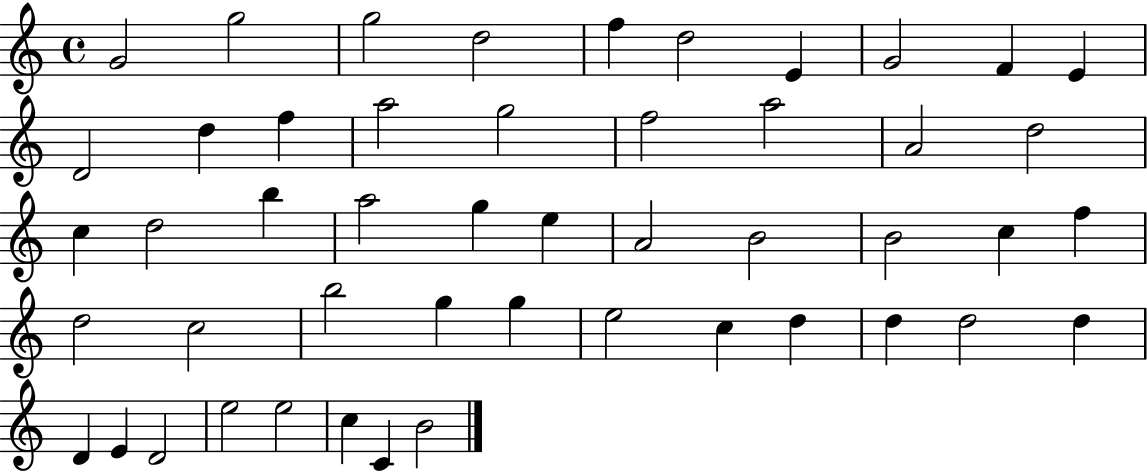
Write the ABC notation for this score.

X:1
T:
M:C
L:1/8
K:C
G4 g4 | g4 d4 | f2 d4 E2 | G4 F2 E2 |
D4 d2 f2 | a4 g4 | f4 a4 | A4 d4 |
c2 d4 b2 | a4 g2 e2 | A4 B4 | B4 c2 f2 |
d4 c4 | b4 g2 g2 | e4 c2 d2 | d2 d4 d2 |
D2 E2 D4 | e4 e4 | c2 C2 B4 |]